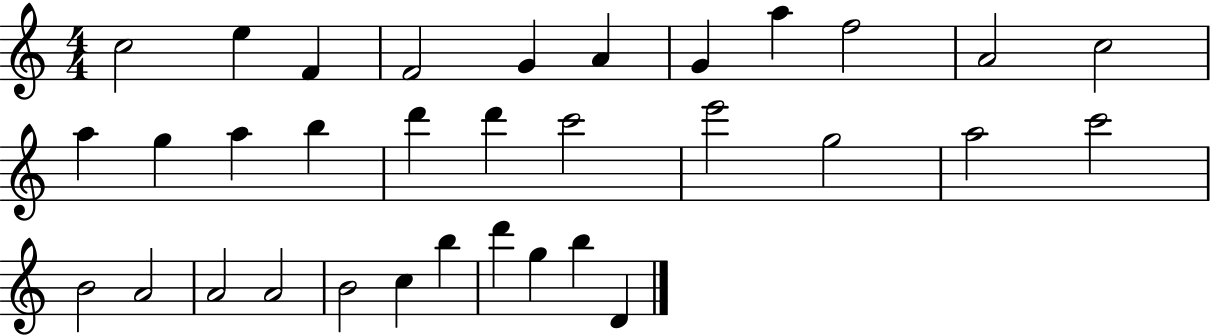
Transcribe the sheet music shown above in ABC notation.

X:1
T:
M:4/4
L:1/8
K:C
c4 e2 F2 | F4 G2 A2 | G2 a2 f4 | A4 c4 |
a2 g2 a2 b2 | d'2 d'2 c'4 | e'4 g4 | a4 c'4 |
B4 A4 | A4 A4 | B4 c2 b2 | d'2 g2 b2 D2 |]